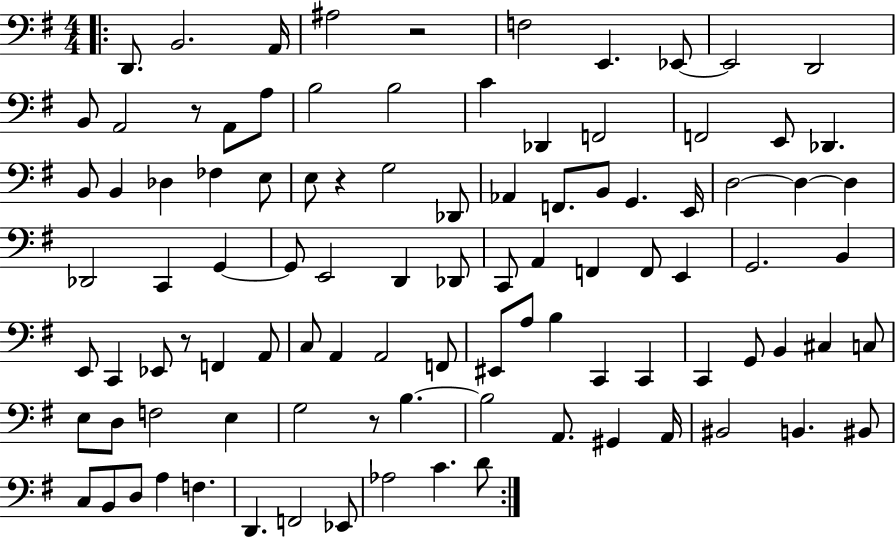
{
  \clef bass
  \numericTimeSignature
  \time 4/4
  \key g \major
  \repeat volta 2 { \bar ".|:" d,8. b,2. a,16 | ais2 r2 | f2 e,4. ees,8~ | ees,2 d,2 | \break b,8 a,2 r8 a,8 a8 | b2 b2 | c'4 des,4 f,2 | f,2 e,8 des,4. | \break b,8 b,4 des4 fes4 e8 | e8 r4 g2 des,8 | aes,4 f,8. b,8 g,4. e,16 | d2~ d4~ d4 | \break des,2 c,4 g,4~ | g,8 e,2 d,4 des,8 | c,8 a,4 f,4 f,8 e,4 | g,2. b,4 | \break e,8 c,4 ees,8 r8 f,4 a,8 | c8 a,4 a,2 f,8 | eis,8 a8 b4 c,4 c,4 | c,4 g,8 b,4 cis4 c8 | \break e8 d8 f2 e4 | g2 r8 b4.~ | b2 a,8. gis,4 a,16 | bis,2 b,4. bis,8 | \break c8 b,8 d8 a4 f4. | d,4. f,2 ees,8 | aes2 c'4. d'8 | }
}